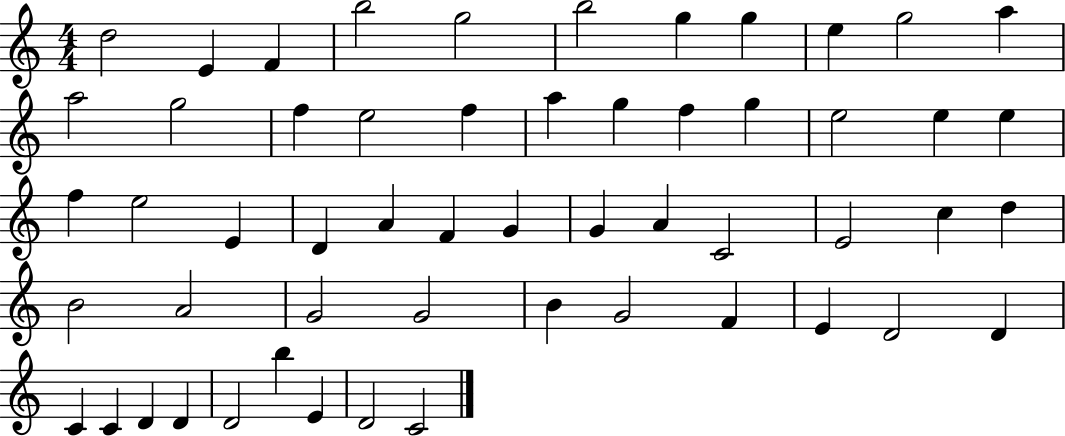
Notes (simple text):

D5/h E4/q F4/q B5/h G5/h B5/h G5/q G5/q E5/q G5/h A5/q A5/h G5/h F5/q E5/h F5/q A5/q G5/q F5/q G5/q E5/h E5/q E5/q F5/q E5/h E4/q D4/q A4/q F4/q G4/q G4/q A4/q C4/h E4/h C5/q D5/q B4/h A4/h G4/h G4/h B4/q G4/h F4/q E4/q D4/h D4/q C4/q C4/q D4/q D4/q D4/h B5/q E4/q D4/h C4/h